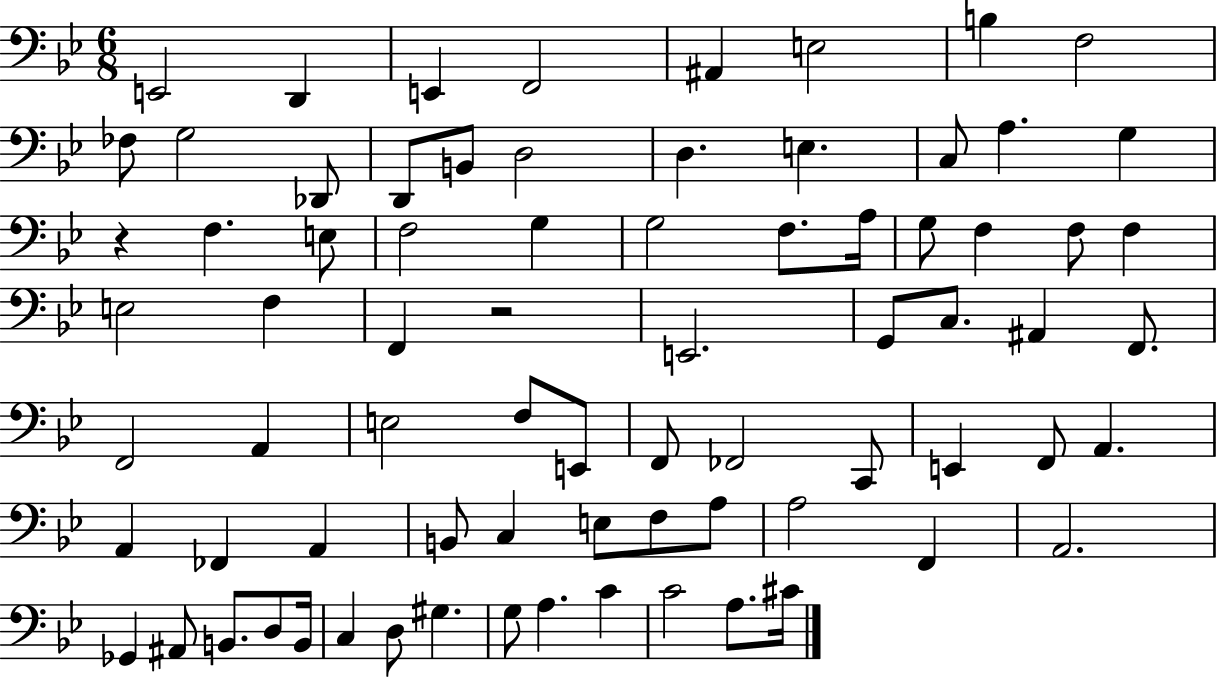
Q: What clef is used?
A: bass